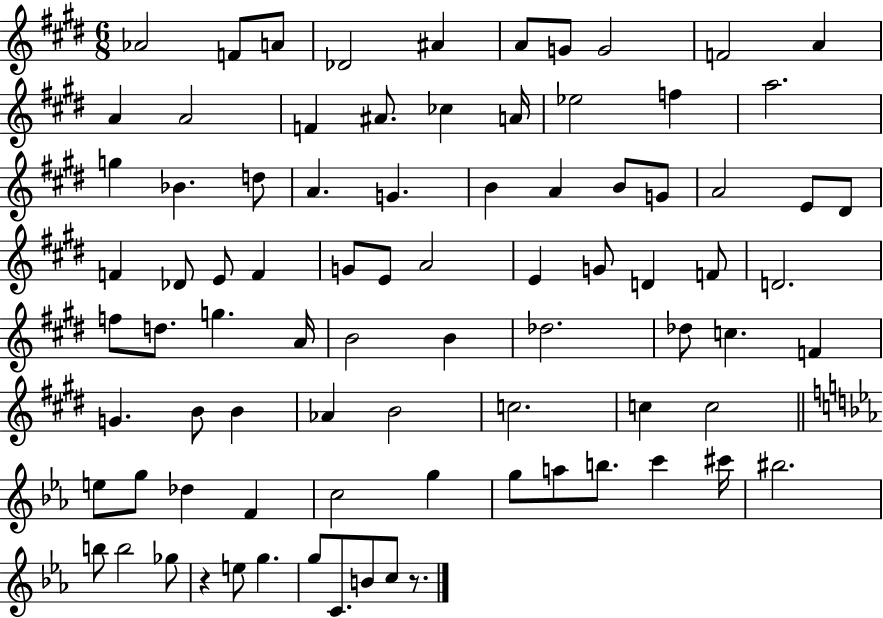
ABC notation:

X:1
T:
M:6/8
L:1/8
K:E
_A4 =F =A | _D4 ^A2 | A =G =G4 | =F4 A2 |
A2 A4 | =F2 ^A3/2 _c2 =A/2 | _e4 =f2 | a6 |
=g2 _B3 =d | A3 =G3 | B2 A2 B =G | A4 E D |
=F2 _D E =F2 | =G E A4 | E2 =G =D2 =F | =D6 |
=f =d3/2 =g3 A/2 | B4 B2 | _d6 | _d =c3 =F2 |
=G3 B B2 | _A2 B4 | =c6 | =c2 =c4 ||
K:Eb
=e g _d2 F2 | c4 g2 | g =a =b3/2 c'2 ^c'/2 | ^b6 |
=b =b4 _g | z2 =e g3 | g C3/2 =B c z3/2 |]